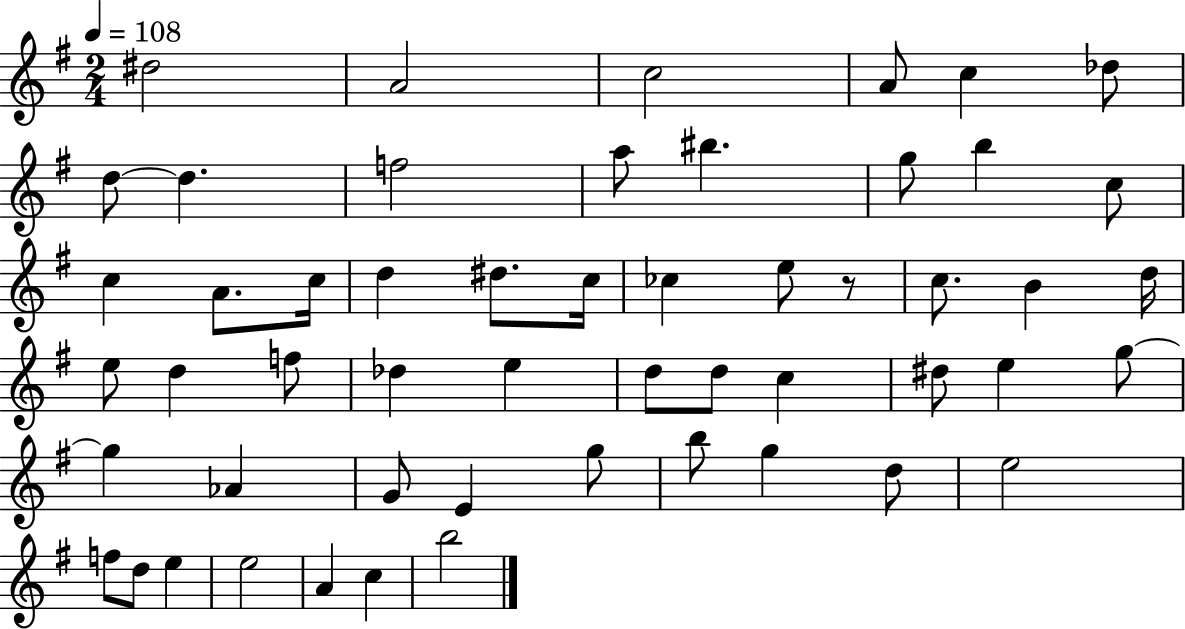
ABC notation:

X:1
T:
M:2/4
L:1/8
Q:1/4=108
K:G
^d4 | A4 | c4 | A c2 _d |
d- d3 | =f4 | a ^b3 | g b2 c |
c2 A3/2 c/2 | d2 ^d3/2 c/2 | _c2 e z | c3/2 B2 d/2 |
e d2 =f | _d2 e2 | d d c2 | ^d e2 g- |
g2 _A2 | G E2 g | b g2 d | e4 |
=f d e2 | e4 | A2 c2 | b4 |]